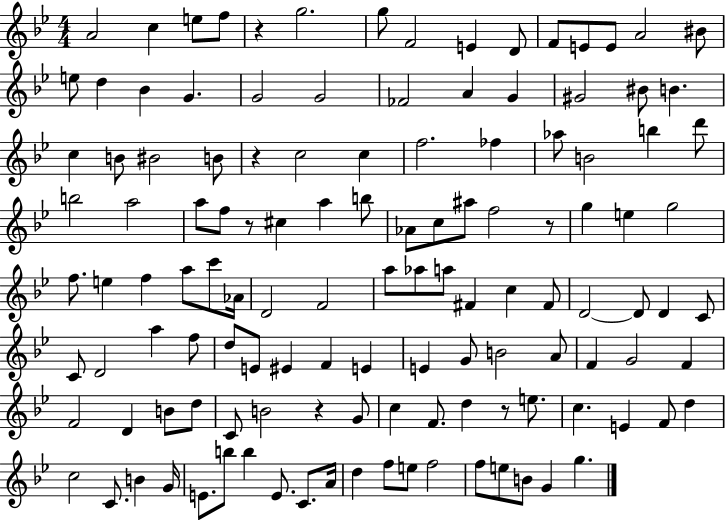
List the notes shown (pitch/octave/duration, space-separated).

A4/h C5/q E5/e F5/e R/q G5/h. G5/e F4/h E4/q D4/e F4/e E4/e E4/e A4/h B#4/e E5/e D5/q Bb4/q G4/q. G4/h G4/h Fb4/h A4/q G4/q G#4/h B#4/e B4/q. C5/q B4/e B#4/h B4/e R/q C5/h C5/q F5/h. Fb5/q Ab5/e B4/h B5/q D6/e B5/h A5/h A5/e F5/e R/e C#5/q A5/q B5/e Ab4/e C5/e A#5/e F5/h R/e G5/q E5/q G5/h F5/e. E5/q F5/q A5/e C6/e Ab4/s D4/h F4/h A5/e Ab5/e A5/e F#4/q C5/q F#4/e D4/h D4/e D4/q C4/e C4/e D4/h A5/q F5/e D5/e E4/e E#4/q F4/q E4/q E4/q G4/e B4/h A4/e F4/q G4/h F4/q F4/h D4/q B4/e D5/e C4/e B4/h R/q G4/e C5/q F4/e. D5/q R/e E5/e. C5/q. E4/q F4/e D5/q C5/h C4/e. B4/q G4/s E4/e. B5/e B5/q E4/e. C4/e. A4/s D5/q F5/e E5/e F5/h F5/e E5/e B4/e G4/q G5/q.